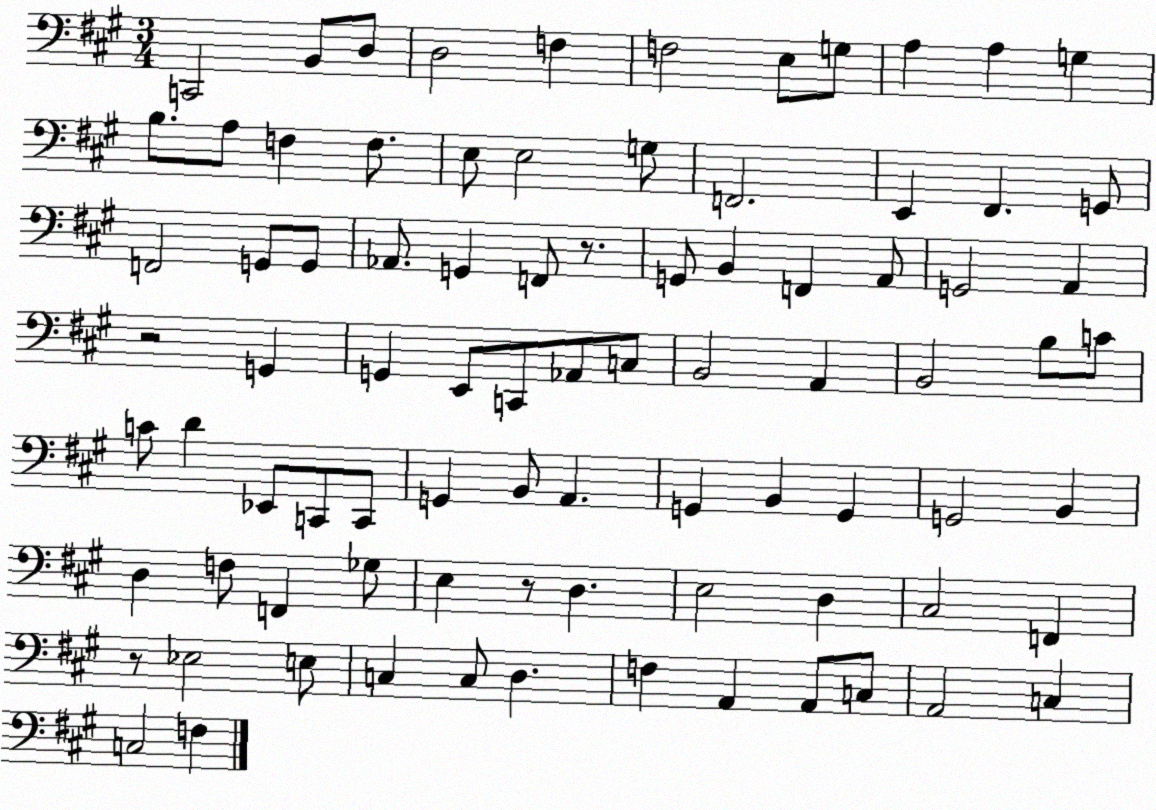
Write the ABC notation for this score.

X:1
T:
M:3/4
L:1/8
K:A clef=bass
=C,,4 B,, D, | D,4 =F,2 | =F,4 E, =G, | A,2 A,2 =G,2 |
B,3/2 A, =F,2 =F,3/2 | E, E,4 =G, | =F,,6 | E,,2 F,,3 =G,, |
=F,,4 =G,, =G,, | _A,,3/2 =G,,2 =F,, z3/2 | =G,, B,,2 =F,,2 A,, | =G,,4 A,,2 |
z4 =G,,2 | =G,,2 E,, =C,, _A,, =C, | B,,4 A,,2 | B,,4 B, =C |
=C D2 _E,, =C,, =C,, | =G,,2 B,, A,,3 | =G,,2 B,,2 =G,,2 | =G,,4 B,,2 |
D,2 =F, =F,,2 _G, | E,2 z D,3 | E,4 D,2 | C,4 =F,,2 |
z _E,4 =E, | =C,2 =C, D,3 | =F,2 A,,2 A,, =C, | A,,4 =C,2 |
=C,4 =F,2 |]